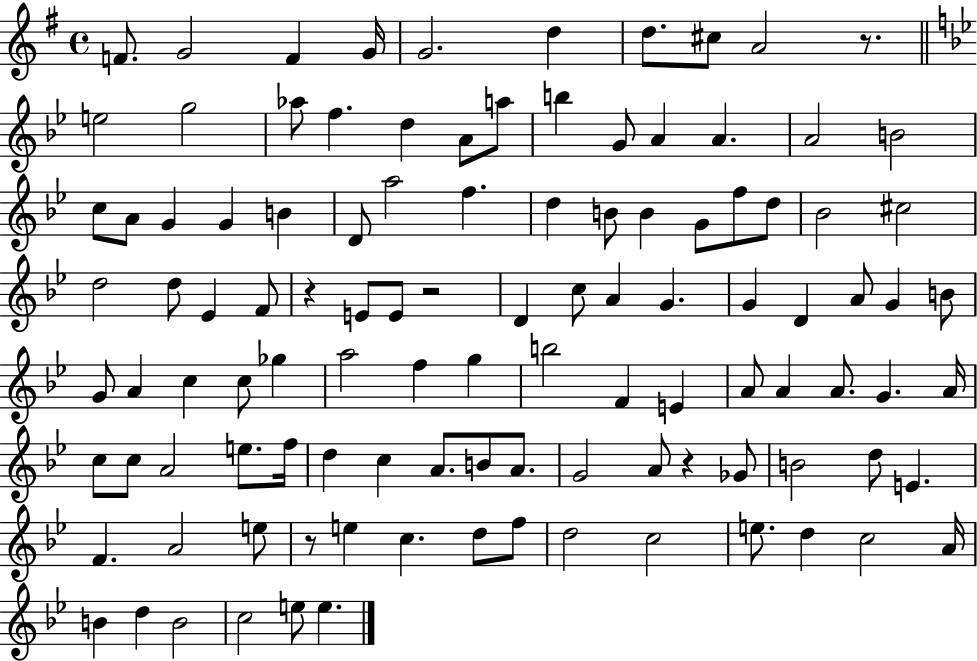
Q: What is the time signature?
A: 4/4